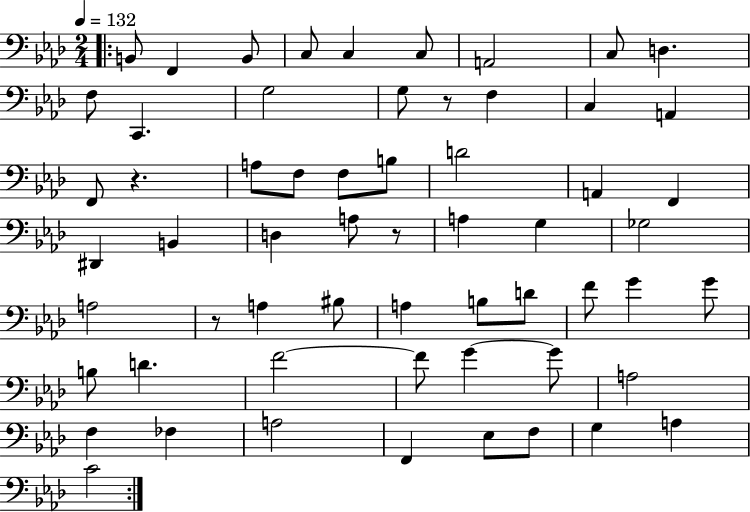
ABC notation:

X:1
T:
M:2/4
L:1/8
Q:1/4=132
K:Ab clef=bass
|: =B,, F,,2 =B,, | C, C,2 C, | =A,,4 | C, =D,3 |
F, C,,3 | G,4 | G, z F,2 | C,2 =A,,2 |
F,, z3 | =A, F, F, =B, | =D4 | =A,,2 F,,2 |
^D,,2 =B,,2 | =D,2 =A, z | =A,2 G,2 | _G,4 |
=A,4 | z =A,2 ^B, | =A,2 =B, =D | F G2 G |
=B, =D3 | F4- | F G2- G | =A,4 |
F,2 _F,2 | =A,4 | F,,2 E, F, | G,2 =A,2 |
C4 :|